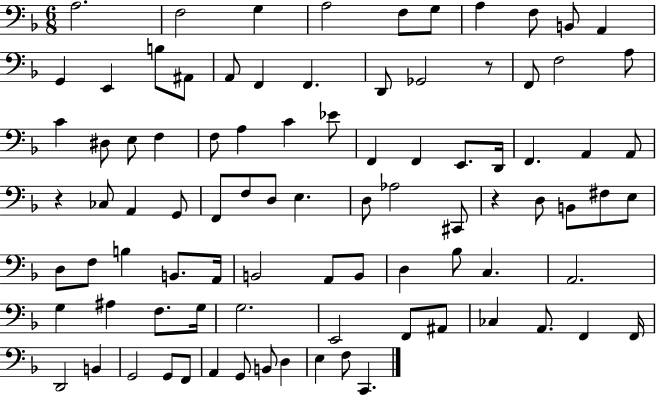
{
  \clef bass
  \numericTimeSignature
  \time 6/8
  \key f \major
  a2. | f2 g4 | a2 f8 g8 | a4 f8 b,8 a,4 | \break g,4 e,4 b8 ais,8 | a,8 f,4 f,4. | d,8 ges,2 r8 | f,8 f2 a8 | \break c'4 dis8 e8 f4 | f8 a4 c'4 ees'8 | f,4 f,4 e,8. d,16 | f,4. a,4 a,8 | \break r4 ces8 a,4 g,8 | f,8 f8 d8 e4. | d8 aes2 cis,8 | r4 d8 b,8 fis8 e8 | \break d8 f8 b4 b,8. a,16 | b,2 a,8 b,8 | d4 bes8 c4. | a,2. | \break g4 ais4 f8. g16 | g2. | e,2 f,8 ais,8 | ces4 a,8. f,4 f,16 | \break d,2 b,4 | g,2 g,8 f,8 | a,4 g,8 b,8 d4 | e4 f8 c,4. | \break \bar "|."
}